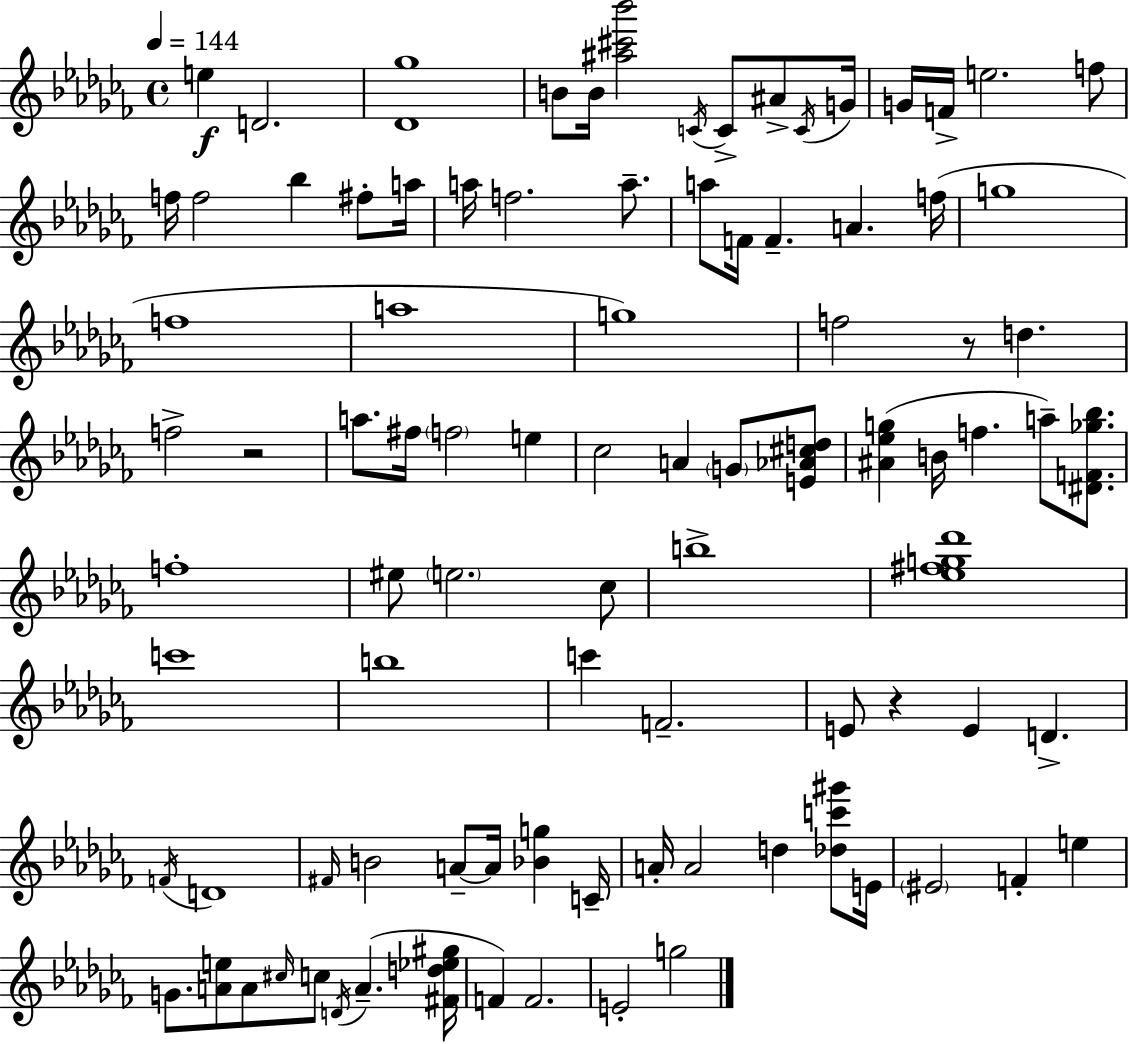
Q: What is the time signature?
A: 4/4